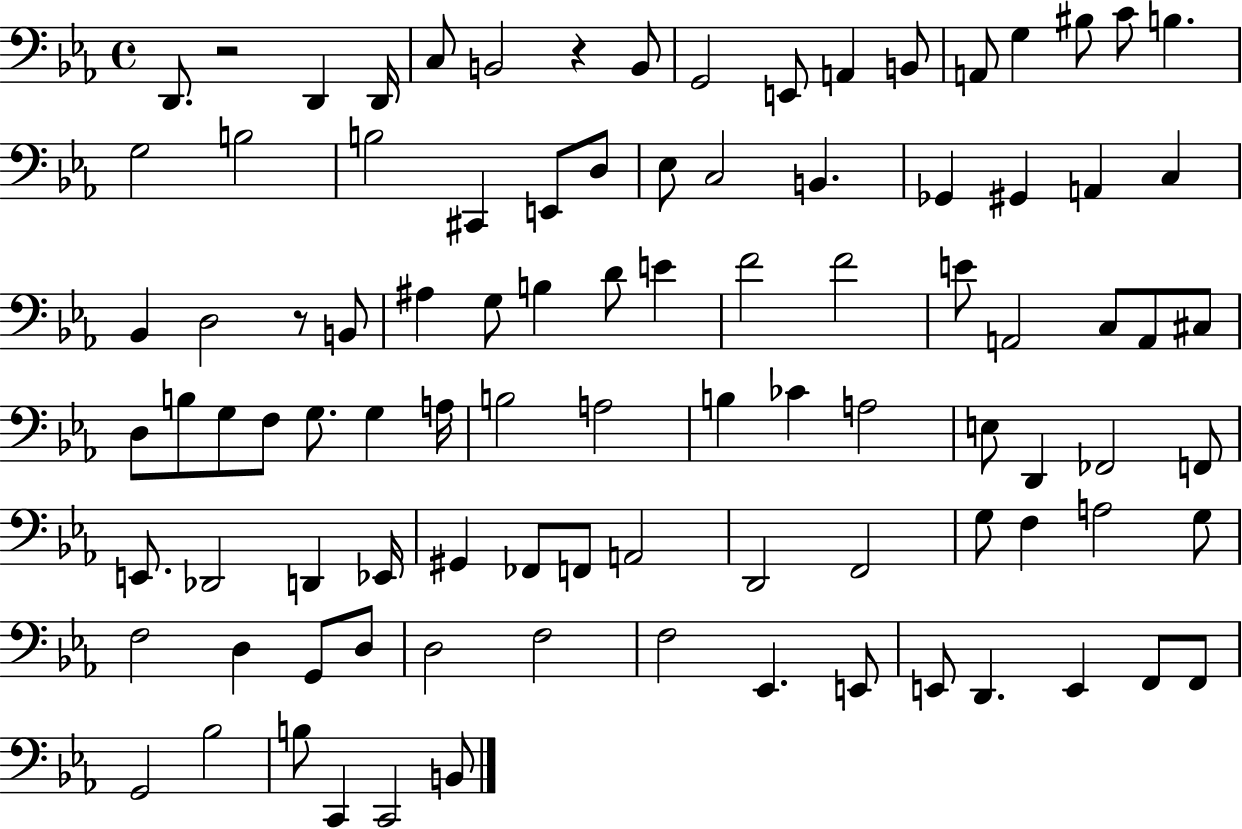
D2/e. R/h D2/q D2/s C3/e B2/h R/q B2/e G2/h E2/e A2/q B2/e A2/e G3/q B#3/e C4/e B3/q. G3/h B3/h B3/h C#2/q E2/e D3/e Eb3/e C3/h B2/q. Gb2/q G#2/q A2/q C3/q Bb2/q D3/h R/e B2/e A#3/q G3/e B3/q D4/e E4/q F4/h F4/h E4/e A2/h C3/e A2/e C#3/e D3/e B3/e G3/e F3/e G3/e. G3/q A3/s B3/h A3/h B3/q Cb4/q A3/h E3/e D2/q Fb2/h F2/e E2/e. Db2/h D2/q Eb2/s G#2/q Fb2/e F2/e A2/h D2/h F2/h G3/e F3/q A3/h G3/e F3/h D3/q G2/e D3/e D3/h F3/h F3/h Eb2/q. E2/e E2/e D2/q. E2/q F2/e F2/e G2/h Bb3/h B3/e C2/q C2/h B2/e